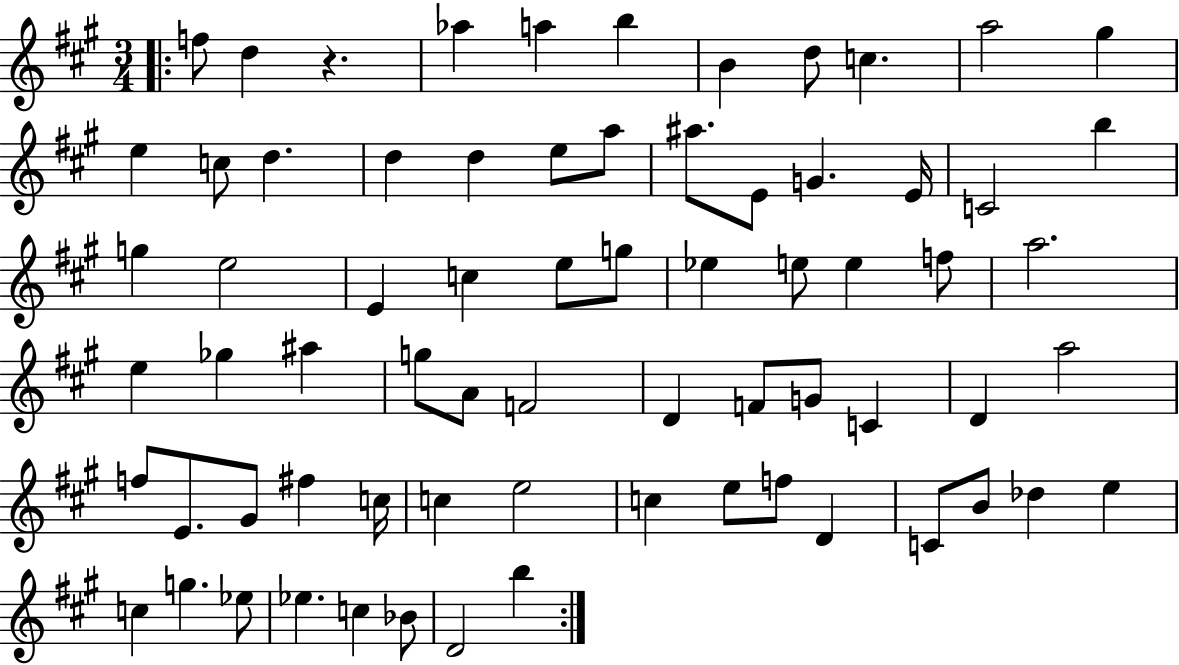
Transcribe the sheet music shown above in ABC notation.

X:1
T:
M:3/4
L:1/8
K:A
|: =f d2 z3 | _a2 =a2 b2 | B2 d =c3 | a4 g2 |
e2 =c d3 | d2 d2 e a | ^a3/2 E =G3 E/2 | =C4 b2 |
=g2 e4 | E2 =c2 e =g | _e2 =e =e2 =f | a6 |
e2 _g2 ^a2 | =g A =F4 | D2 =F =G =C2 | D2 a4 |
=f E3/2 G ^f2 =c/2 | =c2 e4 | =c2 e =f D2 | =C B _d2 e2 |
=c2 =g3 _e | _e3 =c2 _B | D4 b2 :|